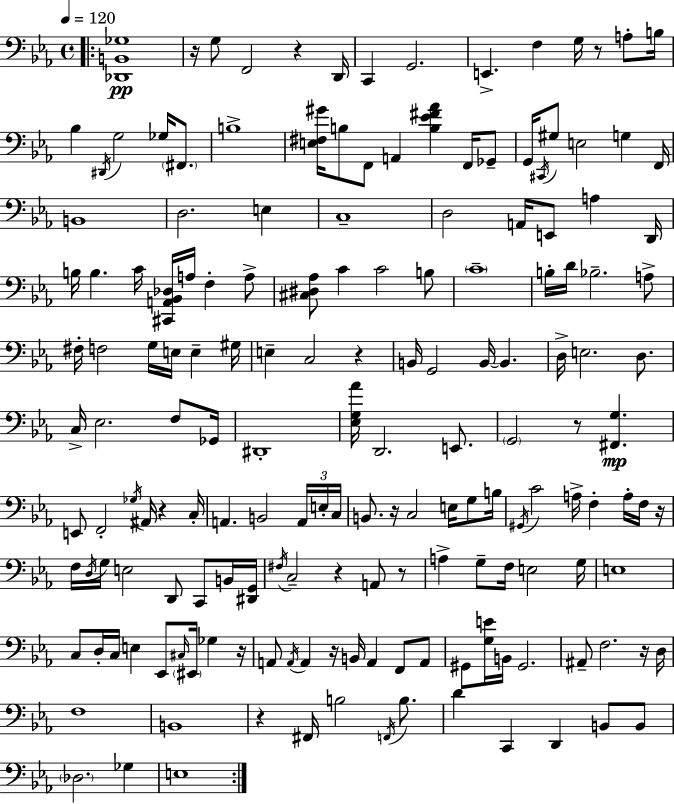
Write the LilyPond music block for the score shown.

{
  \clef bass
  \time 4/4
  \defaultTimeSignature
  \key c \minor
  \tempo 4 = 120
  \repeat volta 2 { \bar ".|:" <des, b, ges>1\pp | r16 g8 f,2 r4 d,16 | c,4 g,2. | e,4.-> f4 g16 r8 a8-. b16 | \break bes4 \acciaccatura { dis,16 } g2 ges16 \parenthesize fis,8. | b1-> | <e fis gis'>16 b8 f,8 a,4 <b ees' fis' aes'>4 f,16 ges,8-- | g,16 \acciaccatura { cis,16 } gis8 e2 g4 f,16 | \break b,1 | d2. e4 | c1-- | d2 a,16 e,8 a4 d,16 | \break b16 b4. c'16 <cis, a, bes, des>16 a16 f4-. a8-> | <cis dis aes>8 c'4 c'2 b8 | \parenthesize c'1-- | b16-. d'16 bes2.-- a8-> | \break fis16-. f2 g16 e16 e4-- gis16 | e4-- c2 r4 | b,16 g,2 b,16~ b,4. | d16-> e2. d8. | \break c16-> ees2. f8 ges,16 | dis,1-. | <ees g aes'>16 d,2. e,8. | \parenthesize g,2 r8 <fis, g>4.\mp | \break e,8 f,2-. \acciaccatura { ges16 } ais,16 r4 c16-. | a,4. b,2 \tuplet 3/2 { a,16 e16-. c16 } | b,8. r16 c2 e16 g8 b16 | \acciaccatura { gis,16 } c'2 a16-> f4-. a16-. f16 r16 | \break f16 \acciaccatura { d16 } g16 e2 d,8 c,8 b,16 <dis, g,>16 | \acciaccatura { fis16 } c2-- r4 a,8 r8 | a4-> g8-- f16 e2 g16 | e1 | \break c8 d16-. c16 e4 ees,8 \grace { cis16 } \parenthesize eis,16 ges4 r16 | a,8 \acciaccatura { a,16 } a,4 r16 b,16 a,4 f,8 a,8 | gis,8 <g e'>16 b,16 gis,2. | ais,8-- f2. r16 d16 | \break f1 | b,1 | r4 fis,16 b2 \acciaccatura { f,16 } b8. | d'4 c,4 d,4 b,8 b,8 | \break \parenthesize des2. ges4 | e1 | }
}